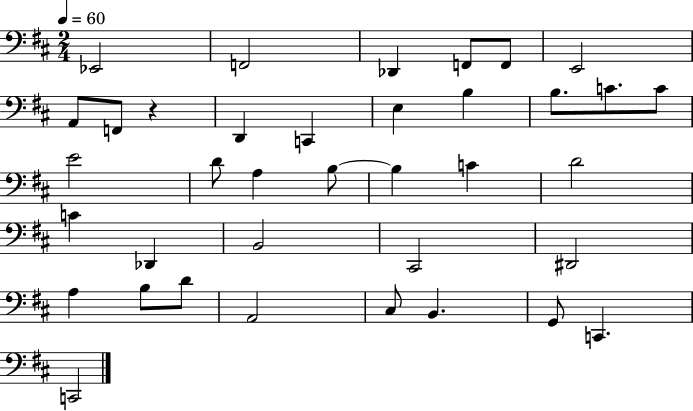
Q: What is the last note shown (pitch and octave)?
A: C2